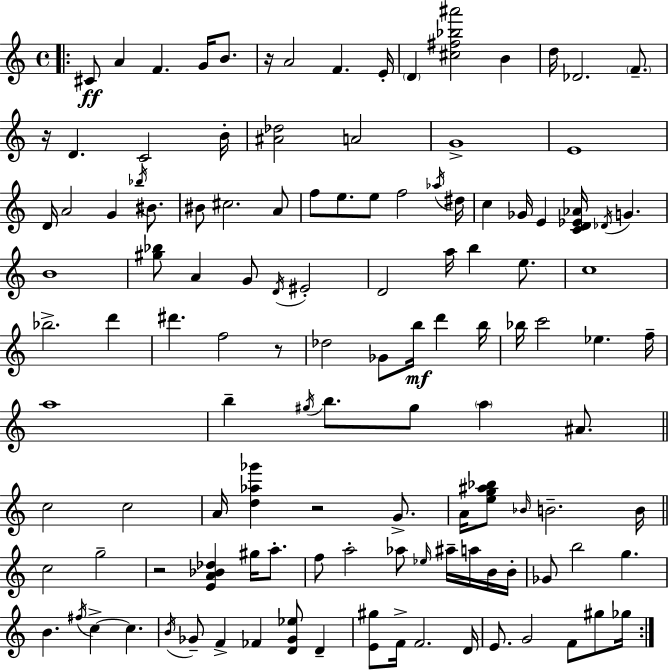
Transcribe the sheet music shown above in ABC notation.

X:1
T:
M:C
L:1/8
K:Am
|: !ff!^C A2 F3 G/2 B3/2 | z/2 A4 F3 .E/2 | D2 [^c^f_b^a']4 =B2 | d/2 _D6 !tenuto!F3/2 |
z/2 D3 C4 .B/2 | [^A_d]4 =A4 | !accent!G8 | E8 |
D/2 A4 G2 {/_b/2} ^B3/2 | ^B ^c6 A | f e3/2 e f4 {/_a/2} ^d/2 | c2 _G/2 E2 [CD_E_A]/2 {/_D/2} =G3 |
B8 | [^g_b] A2 =G {/D/2} .^E4 | D4 a/2 b2 e3/2 | c8 |
!accent!_b6 d'2 | ^d'3 f4 z | _d4 _G !mf!b/2 =d'2 b/2 | _b/2 c'4 _e3 !tenuto!f/2 |
a8 | !tenuto!b2 {/^g/2} b3/2 ^g a2 ^A3/2 ||
K:Am
c4 c4 | A/2 [d_a_g']2 z4 !accent!=G3/2 | A/2 [eg^a_b] {_B/2} !tenuto!=B6 =B/2 ||
K:C
c4 !tenuto!g4 | z4 [EA_B_d]2 ^g/2 .a3/2 | f .a4 _a {_e/2} !tenuto!^a/2 =a/2 B/2 .B/2 | _G b4 =g3 |
B3 {/^f/2} !accent!c2- c3 | {/B/2} !tenuto!_G !accent!F2 _F2 [D_G_e] !tenuto!D2 | [E^g] !accent!F/2 F6 D/2 | E3/2 G4 F ^g _g/2 :|